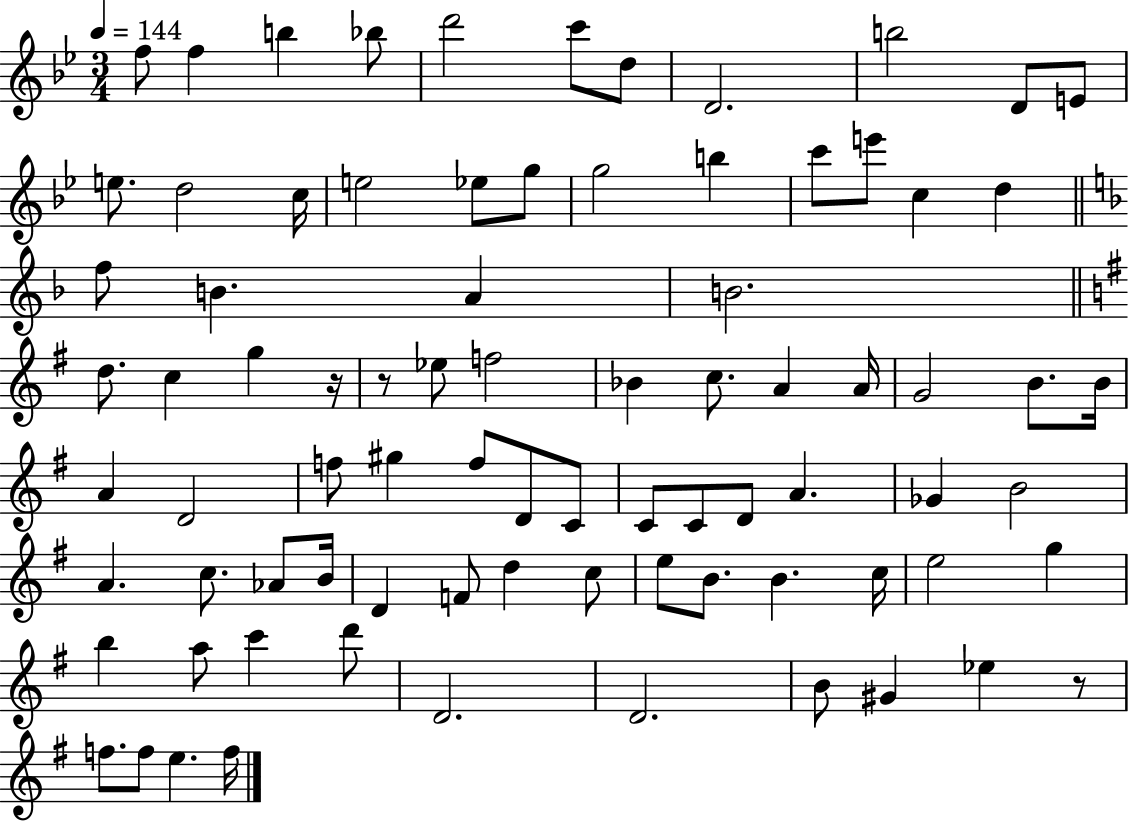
{
  \clef treble
  \numericTimeSignature
  \time 3/4
  \key bes \major
  \tempo 4 = 144
  f''8 f''4 b''4 bes''8 | d'''2 c'''8 d''8 | d'2. | b''2 d'8 e'8 | \break e''8. d''2 c''16 | e''2 ees''8 g''8 | g''2 b''4 | c'''8 e'''8 c''4 d''4 | \break \bar "||" \break \key f \major f''8 b'4. a'4 | b'2. | \bar "||" \break \key e \minor d''8. c''4 g''4 r16 | r8 ees''8 f''2 | bes'4 c''8. a'4 a'16 | g'2 b'8. b'16 | \break a'4 d'2 | f''8 gis''4 f''8 d'8 c'8 | c'8 c'8 d'8 a'4. | ges'4 b'2 | \break a'4. c''8. aes'8 b'16 | d'4 f'8 d''4 c''8 | e''8 b'8. b'4. c''16 | e''2 g''4 | \break b''4 a''8 c'''4 d'''8 | d'2. | d'2. | b'8 gis'4 ees''4 r8 | \break f''8. f''8 e''4. f''16 | \bar "|."
}